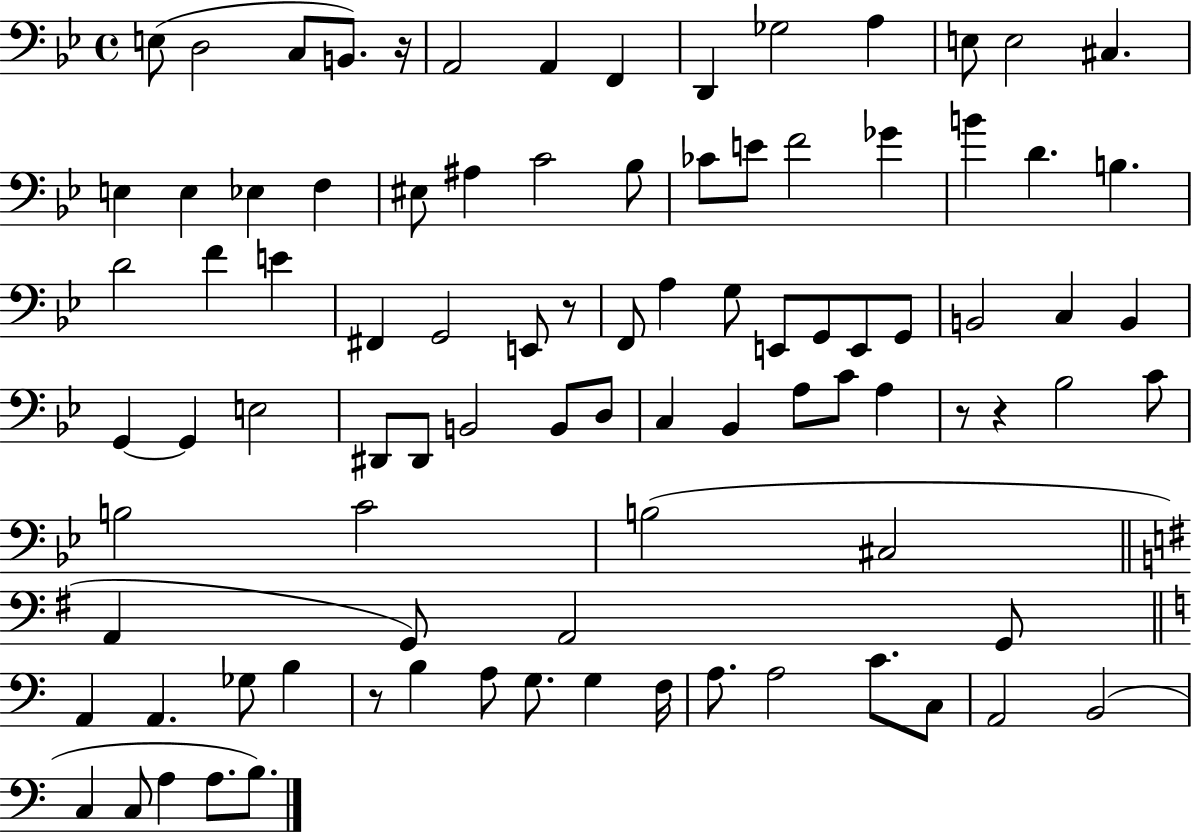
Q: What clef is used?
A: bass